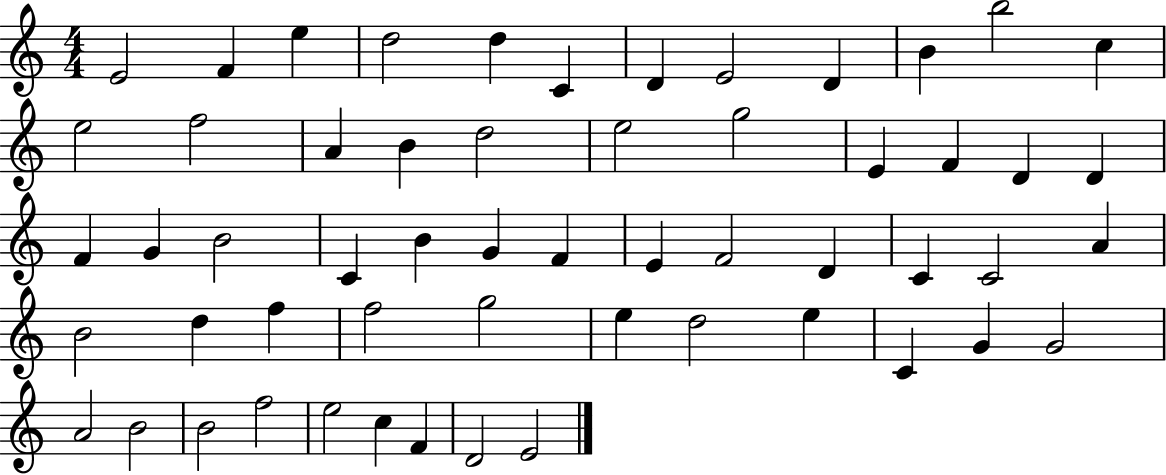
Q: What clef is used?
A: treble